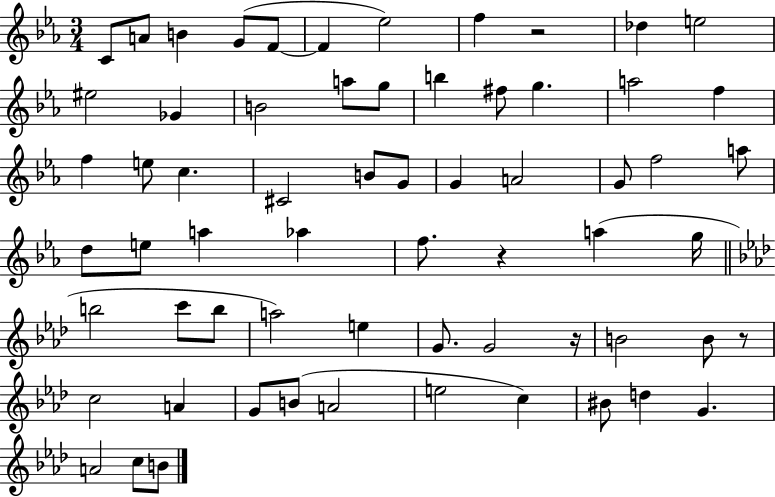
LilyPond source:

{
  \clef treble
  \numericTimeSignature
  \time 3/4
  \key ees \major
  c'8 a'8 b'4 g'8( f'8~ | f'4 ees''2) | f''4 r2 | des''4 e''2 | \break eis''2 ges'4 | b'2 a''8 g''8 | b''4 fis''8 g''4. | a''2 f''4 | \break f''4 e''8 c''4. | cis'2 b'8 g'8 | g'4 a'2 | g'8 f''2 a''8 | \break d''8 e''8 a''4 aes''4 | f''8. r4 a''4( g''16 | \bar "||" \break \key aes \major b''2 c'''8 b''8 | a''2) e''4 | g'8. g'2 r16 | b'2 b'8 r8 | \break c''2 a'4 | g'8 b'8( a'2 | e''2 c''4) | bis'8 d''4 g'4. | \break a'2 c''8 b'8 | \bar "|."
}